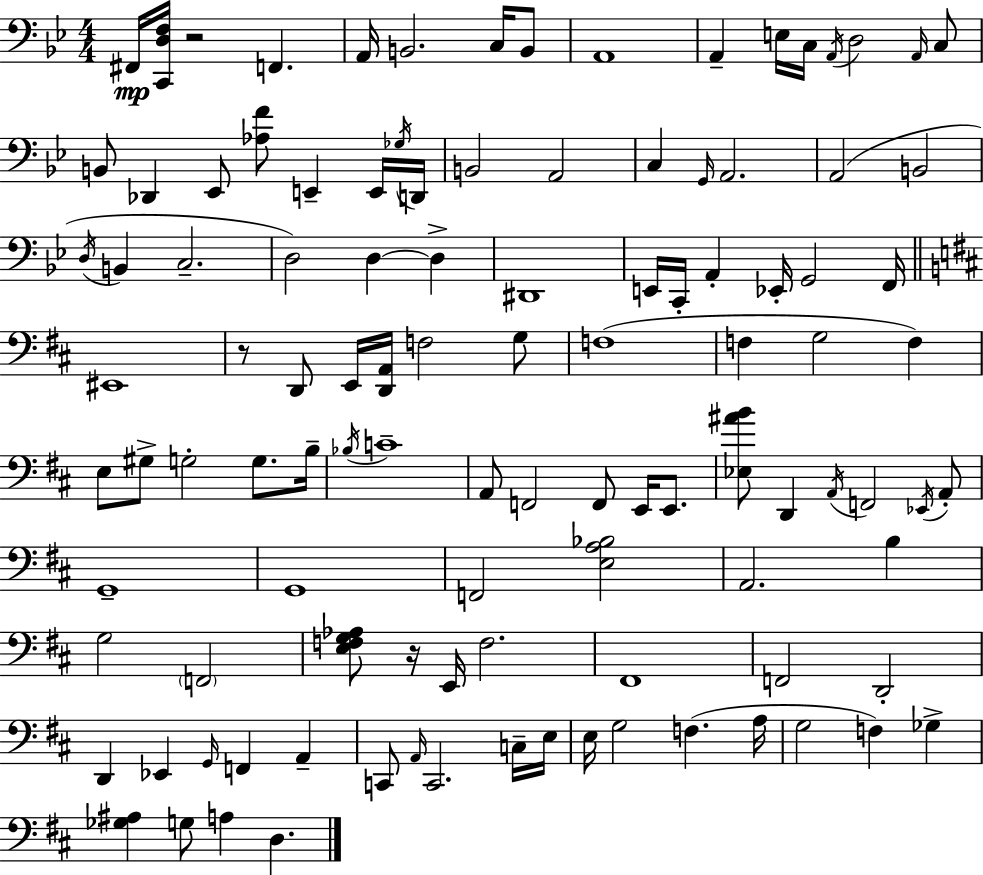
{
  \clef bass
  \numericTimeSignature
  \time 4/4
  \key g \minor
  fis,16\mp <c, d f>16 r2 f,4. | a,16 b,2. c16 b,8 | a,1 | a,4-- e16 c16 \acciaccatura { a,16 } d2 \grace { a,16 } c8 | \break b,8 des,4 ees,8 <aes f'>8 e,4-- e,16 \acciaccatura { ges16 } d,16 | b,2 a,2 | c4 \grace { g,16 } a,2. | a,2( b,2 | \break \acciaccatura { d16 } b,4 c2.-- | d2) d4~ d4-> | dis,1 | e,16 c,16-. a,4-. ees,16-. g,2 f,16 | \break \bar "||" \break \key b \minor eis,1 | r8 d,8 e,16 <d, a,>16 f2 g8 | f1( | f4 g2 f4) | \break e8 gis8-> g2-. g8. b16-- | \acciaccatura { bes16 } c'1-- | a,8 f,2 f,8 e,16 e,8. | <ees ais' b'>8 d,4 \acciaccatura { a,16 } f,2 \acciaccatura { ees,16 } a,8-. | \break g,1-- | g,1 | f,2 <e a bes>2 | a,2. b4 | \break g2 \parenthesize f,2 | <e f g aes>8 r16 e,16 f2. | fis,1 | f,2 d,2-. | \break d,4 ees,4 \grace { g,16 } f,4 a,4-- | c,8 \grace { a,16 } c,2. c16-- e16 | e16 g2 f4.( a16 | g2 f4) ges4-> | \break <ges ais>4 g8 a4 d4. | \bar "|."
}